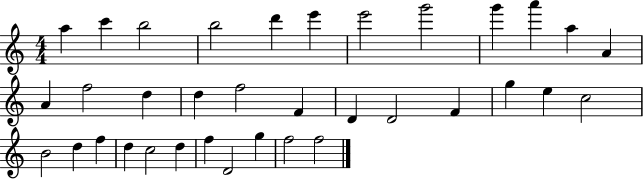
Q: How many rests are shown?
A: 0